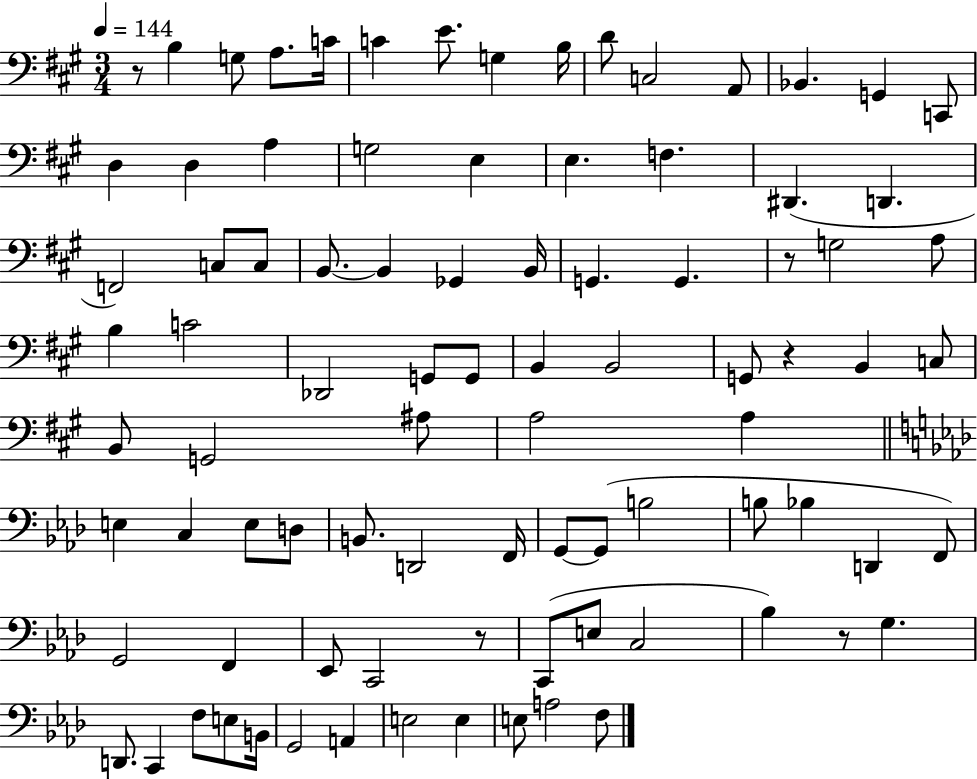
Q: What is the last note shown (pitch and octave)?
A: F3